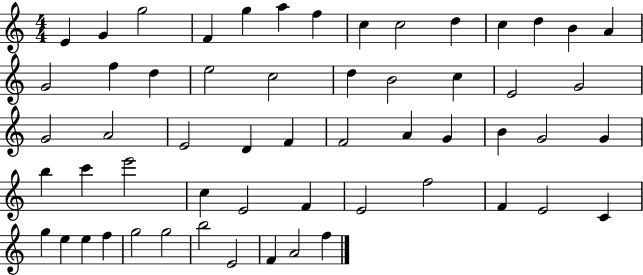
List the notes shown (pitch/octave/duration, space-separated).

E4/q G4/q G5/h F4/q G5/q A5/q F5/q C5/q C5/h D5/q C5/q D5/q B4/q A4/q G4/h F5/q D5/q E5/h C5/h D5/q B4/h C5/q E4/h G4/h G4/h A4/h E4/h D4/q F4/q F4/h A4/q G4/q B4/q G4/h G4/q B5/q C6/q E6/h C5/q E4/h F4/q E4/h F5/h F4/q E4/h C4/q G5/q E5/q E5/q F5/q G5/h G5/h B5/h E4/h F4/q A4/h F5/q